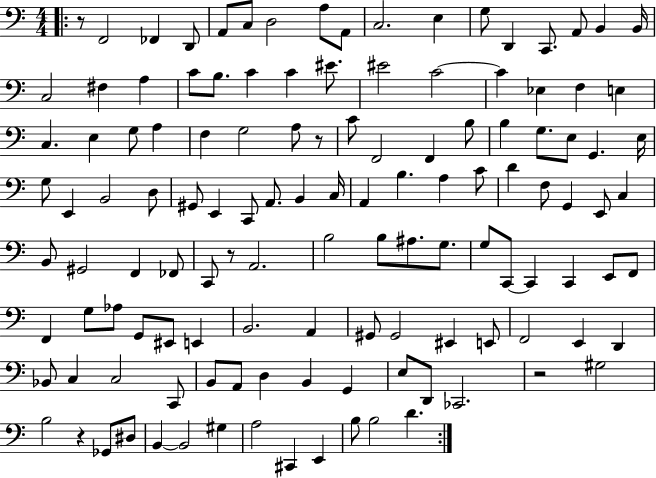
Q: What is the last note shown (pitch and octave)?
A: D4